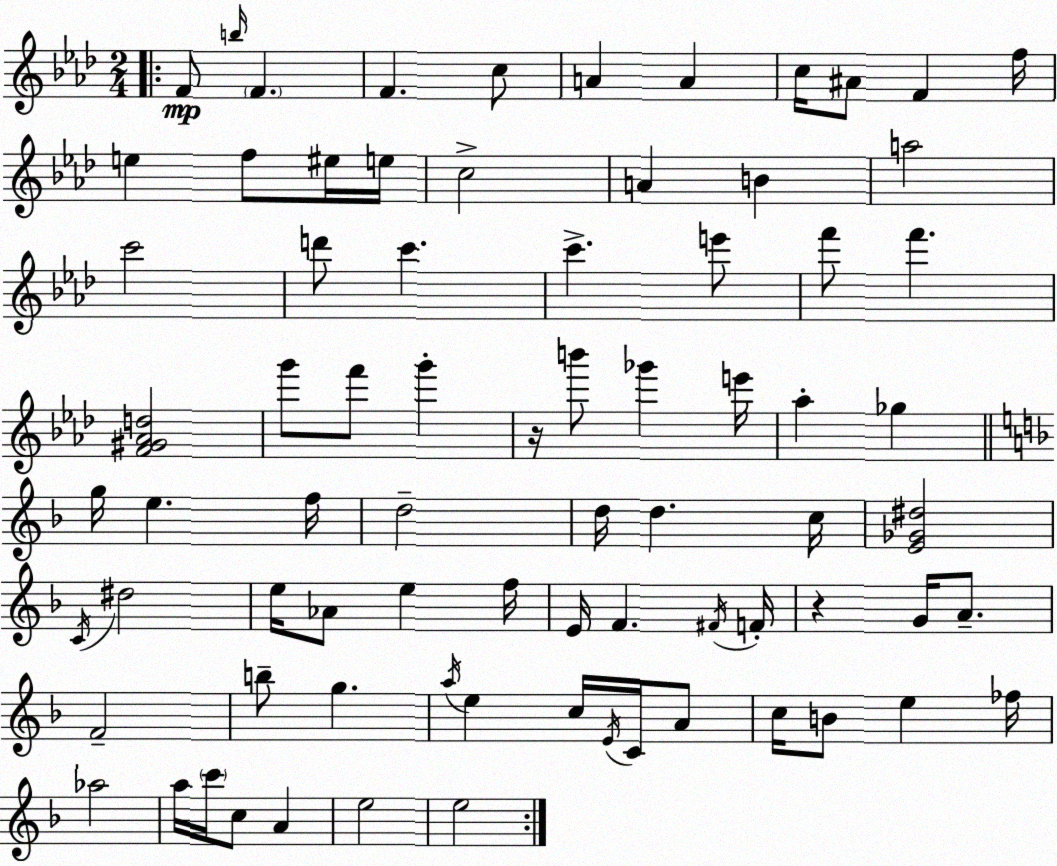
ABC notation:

X:1
T:
M:2/4
L:1/8
K:Fm
|: !mp!F {=b/2} F3 | F3 c | =A2 =A2 | c/2 ^A F2 f/2 |
=e2 f ^e/2 =e/2 | !accent!c4 | =A2 =B2 | =a4 |
c'4 | =d' c'3 | !accent!c'3 =e' | f' f'3 |
[F^GA=d]4 | g' f' .g'2 | z/2 =b' _g'2 =e'/2 | .a2 _g2 ||
K:Dm
g/2 e3 f/2 | !tenuto!d4 | d/2 d3 c/2 | [E_G^d]4 |
{/C/2} ^d4 | e/2 _A e2 f/2 | E/2 F3 {/^F/2} .=F/2 | z2 G/2 !tenuto!A3/2 |
!tenuto!F4 | !tenuto!=b g3 | {/a/2} e2 c/2 {/E/2} C/2 A | c/2 =B e2 _f/2 |
_a4 | a/2 c'/2 c A2 | e4 | e4 :|